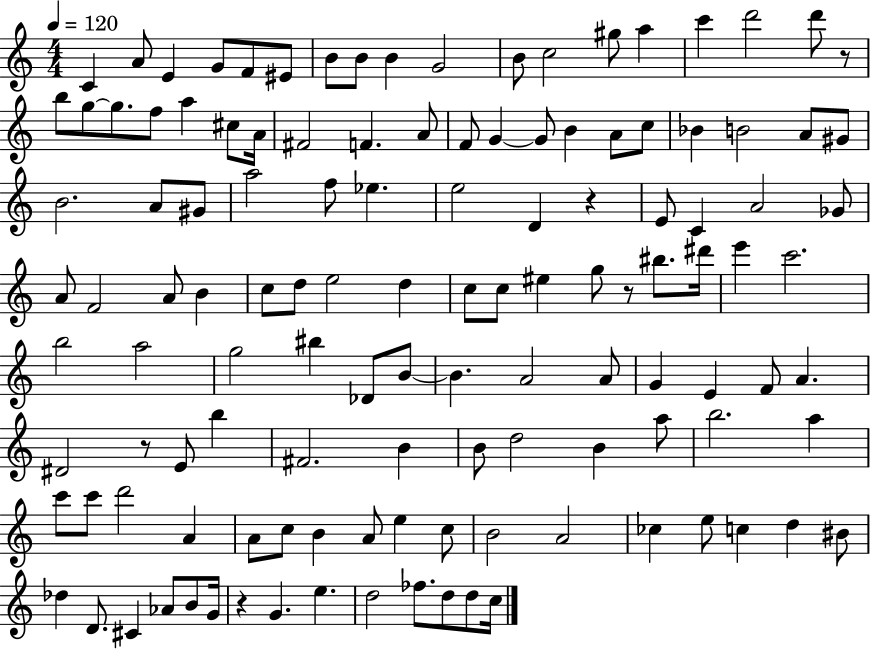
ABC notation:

X:1
T:
M:4/4
L:1/8
Q:1/4=120
K:C
C2 A E2 G F ^E | B B B2 G4 | B c4 ^g a2 | c'2 d'4 d' z |
b g- g3/2 f a2 ^c A/2 | ^F4 =F3 A | F G2- G B2 A c | _B2 =B4 A ^G |
B6 A ^G | a4 f _e3 | e4 D2 z2 | E C2 A4 _G |
A F4 A B2 | c d e4 d2 | c c ^e2 g z ^b3/2 ^d'/2 | e'2 c'6 |
b4 a4 | g4 ^b2 _D =B- | B3 A4 A | G2 E2 F A3 |
^D4 z E b2 | ^F6 B2 | B d4 B2 a | b6 a2 |
c' c' d'4 A2 | A c B2 A e2 c | B4 A4 | _c2 e =c2 d2 ^B |
_d2 =D3/2 ^C2 _A B G/2 | z2 G3 e3 | d4 _f3/2 d d c/2 |]